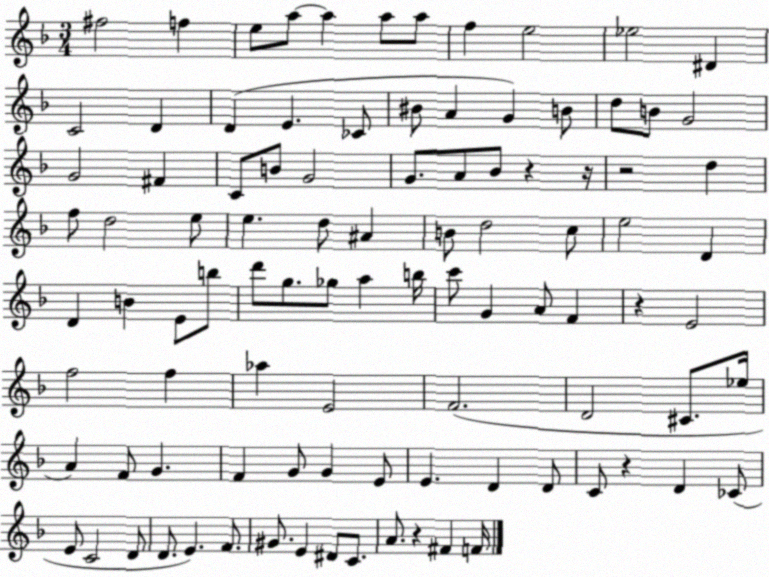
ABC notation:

X:1
T:
M:3/4
L:1/8
K:F
^f4 =f2 | e a- a2 a a | f2 e4 | _e4 ^D2 |
C4 D2 | (D2 E3 _C | ^B A2 G2) =B | d =B G4 |
G4 ^F2 | C =B G4 | G3/2 A B z2 z/2 | z4 d2 |
f d4 e | e3 d ^A2 | =B d4 c | e4 D2 |
D2 =B2 E =b | d' g3/2 _g a2 =b/2 | c' G2 A F2 | z2 E4 |
f4 f2 | _a2 E4 | (F6 | D4 ^C3/2 _e/2 |
A2) F G3 | F2 G G2 E | E3 D2 D | C z2 D2 (_C |
E C4 D | D3/2 E3) F3/2 | ^G3/2 E2 ^D C3/2 | A3/2 z2 ^F2 =F/2 |]